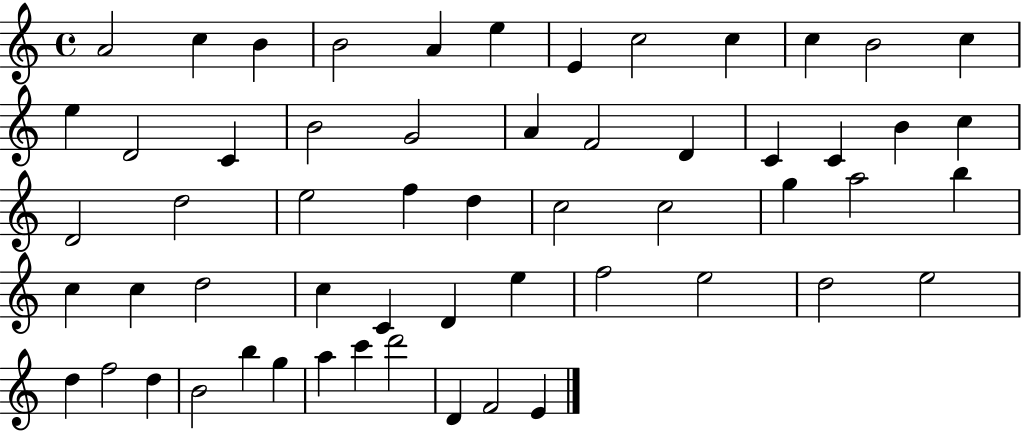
A4/h C5/q B4/q B4/h A4/q E5/q E4/q C5/h C5/q C5/q B4/h C5/q E5/q D4/h C4/q B4/h G4/h A4/q F4/h D4/q C4/q C4/q B4/q C5/q D4/h D5/h E5/h F5/q D5/q C5/h C5/h G5/q A5/h B5/q C5/q C5/q D5/h C5/q C4/q D4/q E5/q F5/h E5/h D5/h E5/h D5/q F5/h D5/q B4/h B5/q G5/q A5/q C6/q D6/h D4/q F4/h E4/q